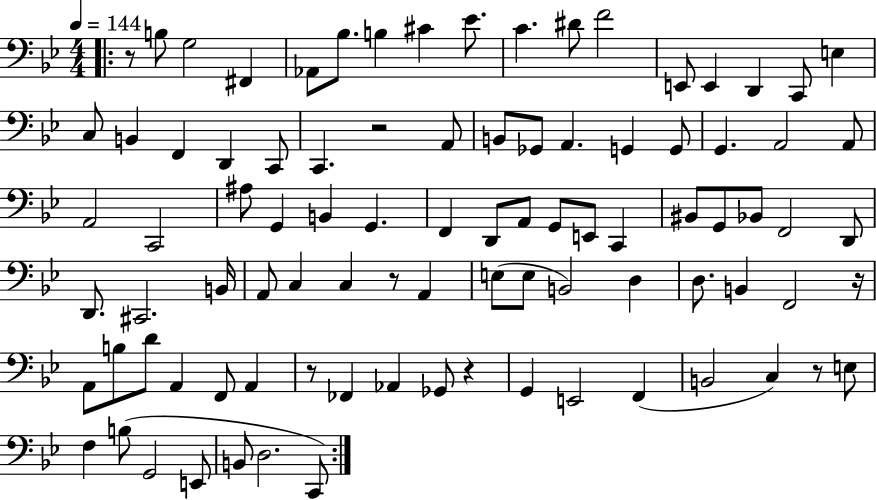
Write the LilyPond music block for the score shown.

{
  \clef bass
  \numericTimeSignature
  \time 4/4
  \key bes \major
  \tempo 4 = 144
  \repeat volta 2 { \bar ".|:" r8 b8 g2 fis,4 | aes,8 bes8. b4 cis'4 ees'8. | c'4. dis'8 f'2 | e,8 e,4 d,4 c,8 e4 | \break c8 b,4 f,4 d,4 c,8 | c,4. r2 a,8 | b,8 ges,8 a,4. g,4 g,8 | g,4. a,2 a,8 | \break a,2 c,2 | ais8 g,4 b,4 g,4. | f,4 d,8 a,8 g,8 e,8 c,4 | bis,8 g,8 bes,8 f,2 d,8 | \break d,8. cis,2. b,16 | a,8 c4 c4 r8 a,4 | e8( e8 b,2) d4 | d8. b,4 f,2 r16 | \break a,8 b8 d'8 a,4 f,8 a,4 | r8 fes,4 aes,4 ges,8 r4 | g,4 e,2 f,4( | b,2 c4) r8 e8 | \break f4 b8( g,2 e,8 | b,8 d2. c,8) | }
}